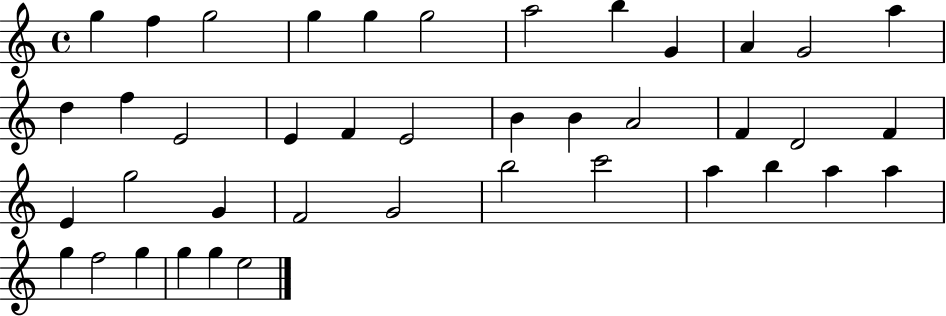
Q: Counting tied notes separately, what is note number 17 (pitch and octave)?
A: F4